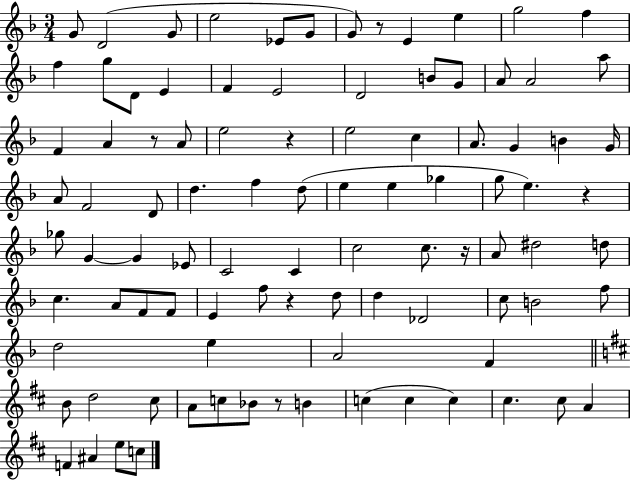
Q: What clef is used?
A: treble